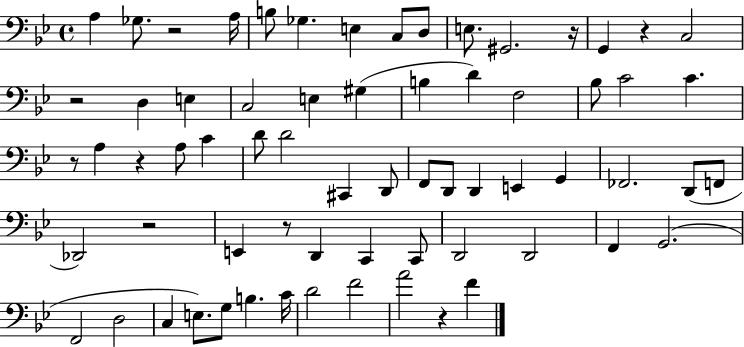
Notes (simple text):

A3/q Gb3/e. R/h A3/s B3/e Gb3/q. E3/q C3/e D3/e E3/e. G#2/h. R/s G2/q R/q C3/h R/h D3/q E3/q C3/h E3/q G#3/q B3/q D4/q F3/h Bb3/e C4/h C4/q. R/e A3/q R/q A3/e C4/q D4/e D4/h C#2/q D2/e F2/e D2/e D2/q E2/q G2/q Fb2/h. D2/e F2/e Db2/h R/h E2/q R/e D2/q C2/q C2/e D2/h D2/h F2/q G2/h. F2/h D3/h C3/q E3/e. G3/e B3/q. C4/s D4/h F4/h A4/h R/q F4/q